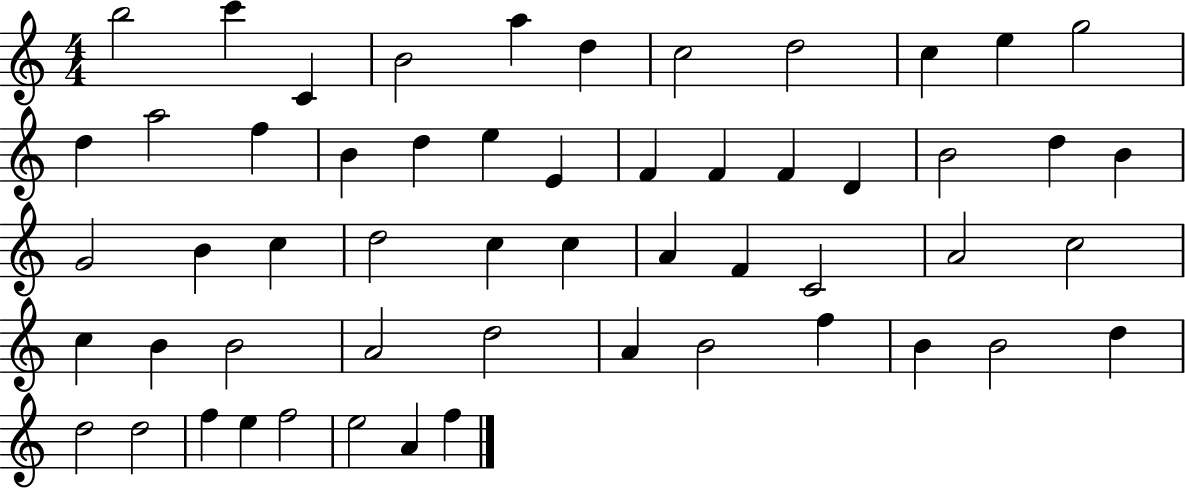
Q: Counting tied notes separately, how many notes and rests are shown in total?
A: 55